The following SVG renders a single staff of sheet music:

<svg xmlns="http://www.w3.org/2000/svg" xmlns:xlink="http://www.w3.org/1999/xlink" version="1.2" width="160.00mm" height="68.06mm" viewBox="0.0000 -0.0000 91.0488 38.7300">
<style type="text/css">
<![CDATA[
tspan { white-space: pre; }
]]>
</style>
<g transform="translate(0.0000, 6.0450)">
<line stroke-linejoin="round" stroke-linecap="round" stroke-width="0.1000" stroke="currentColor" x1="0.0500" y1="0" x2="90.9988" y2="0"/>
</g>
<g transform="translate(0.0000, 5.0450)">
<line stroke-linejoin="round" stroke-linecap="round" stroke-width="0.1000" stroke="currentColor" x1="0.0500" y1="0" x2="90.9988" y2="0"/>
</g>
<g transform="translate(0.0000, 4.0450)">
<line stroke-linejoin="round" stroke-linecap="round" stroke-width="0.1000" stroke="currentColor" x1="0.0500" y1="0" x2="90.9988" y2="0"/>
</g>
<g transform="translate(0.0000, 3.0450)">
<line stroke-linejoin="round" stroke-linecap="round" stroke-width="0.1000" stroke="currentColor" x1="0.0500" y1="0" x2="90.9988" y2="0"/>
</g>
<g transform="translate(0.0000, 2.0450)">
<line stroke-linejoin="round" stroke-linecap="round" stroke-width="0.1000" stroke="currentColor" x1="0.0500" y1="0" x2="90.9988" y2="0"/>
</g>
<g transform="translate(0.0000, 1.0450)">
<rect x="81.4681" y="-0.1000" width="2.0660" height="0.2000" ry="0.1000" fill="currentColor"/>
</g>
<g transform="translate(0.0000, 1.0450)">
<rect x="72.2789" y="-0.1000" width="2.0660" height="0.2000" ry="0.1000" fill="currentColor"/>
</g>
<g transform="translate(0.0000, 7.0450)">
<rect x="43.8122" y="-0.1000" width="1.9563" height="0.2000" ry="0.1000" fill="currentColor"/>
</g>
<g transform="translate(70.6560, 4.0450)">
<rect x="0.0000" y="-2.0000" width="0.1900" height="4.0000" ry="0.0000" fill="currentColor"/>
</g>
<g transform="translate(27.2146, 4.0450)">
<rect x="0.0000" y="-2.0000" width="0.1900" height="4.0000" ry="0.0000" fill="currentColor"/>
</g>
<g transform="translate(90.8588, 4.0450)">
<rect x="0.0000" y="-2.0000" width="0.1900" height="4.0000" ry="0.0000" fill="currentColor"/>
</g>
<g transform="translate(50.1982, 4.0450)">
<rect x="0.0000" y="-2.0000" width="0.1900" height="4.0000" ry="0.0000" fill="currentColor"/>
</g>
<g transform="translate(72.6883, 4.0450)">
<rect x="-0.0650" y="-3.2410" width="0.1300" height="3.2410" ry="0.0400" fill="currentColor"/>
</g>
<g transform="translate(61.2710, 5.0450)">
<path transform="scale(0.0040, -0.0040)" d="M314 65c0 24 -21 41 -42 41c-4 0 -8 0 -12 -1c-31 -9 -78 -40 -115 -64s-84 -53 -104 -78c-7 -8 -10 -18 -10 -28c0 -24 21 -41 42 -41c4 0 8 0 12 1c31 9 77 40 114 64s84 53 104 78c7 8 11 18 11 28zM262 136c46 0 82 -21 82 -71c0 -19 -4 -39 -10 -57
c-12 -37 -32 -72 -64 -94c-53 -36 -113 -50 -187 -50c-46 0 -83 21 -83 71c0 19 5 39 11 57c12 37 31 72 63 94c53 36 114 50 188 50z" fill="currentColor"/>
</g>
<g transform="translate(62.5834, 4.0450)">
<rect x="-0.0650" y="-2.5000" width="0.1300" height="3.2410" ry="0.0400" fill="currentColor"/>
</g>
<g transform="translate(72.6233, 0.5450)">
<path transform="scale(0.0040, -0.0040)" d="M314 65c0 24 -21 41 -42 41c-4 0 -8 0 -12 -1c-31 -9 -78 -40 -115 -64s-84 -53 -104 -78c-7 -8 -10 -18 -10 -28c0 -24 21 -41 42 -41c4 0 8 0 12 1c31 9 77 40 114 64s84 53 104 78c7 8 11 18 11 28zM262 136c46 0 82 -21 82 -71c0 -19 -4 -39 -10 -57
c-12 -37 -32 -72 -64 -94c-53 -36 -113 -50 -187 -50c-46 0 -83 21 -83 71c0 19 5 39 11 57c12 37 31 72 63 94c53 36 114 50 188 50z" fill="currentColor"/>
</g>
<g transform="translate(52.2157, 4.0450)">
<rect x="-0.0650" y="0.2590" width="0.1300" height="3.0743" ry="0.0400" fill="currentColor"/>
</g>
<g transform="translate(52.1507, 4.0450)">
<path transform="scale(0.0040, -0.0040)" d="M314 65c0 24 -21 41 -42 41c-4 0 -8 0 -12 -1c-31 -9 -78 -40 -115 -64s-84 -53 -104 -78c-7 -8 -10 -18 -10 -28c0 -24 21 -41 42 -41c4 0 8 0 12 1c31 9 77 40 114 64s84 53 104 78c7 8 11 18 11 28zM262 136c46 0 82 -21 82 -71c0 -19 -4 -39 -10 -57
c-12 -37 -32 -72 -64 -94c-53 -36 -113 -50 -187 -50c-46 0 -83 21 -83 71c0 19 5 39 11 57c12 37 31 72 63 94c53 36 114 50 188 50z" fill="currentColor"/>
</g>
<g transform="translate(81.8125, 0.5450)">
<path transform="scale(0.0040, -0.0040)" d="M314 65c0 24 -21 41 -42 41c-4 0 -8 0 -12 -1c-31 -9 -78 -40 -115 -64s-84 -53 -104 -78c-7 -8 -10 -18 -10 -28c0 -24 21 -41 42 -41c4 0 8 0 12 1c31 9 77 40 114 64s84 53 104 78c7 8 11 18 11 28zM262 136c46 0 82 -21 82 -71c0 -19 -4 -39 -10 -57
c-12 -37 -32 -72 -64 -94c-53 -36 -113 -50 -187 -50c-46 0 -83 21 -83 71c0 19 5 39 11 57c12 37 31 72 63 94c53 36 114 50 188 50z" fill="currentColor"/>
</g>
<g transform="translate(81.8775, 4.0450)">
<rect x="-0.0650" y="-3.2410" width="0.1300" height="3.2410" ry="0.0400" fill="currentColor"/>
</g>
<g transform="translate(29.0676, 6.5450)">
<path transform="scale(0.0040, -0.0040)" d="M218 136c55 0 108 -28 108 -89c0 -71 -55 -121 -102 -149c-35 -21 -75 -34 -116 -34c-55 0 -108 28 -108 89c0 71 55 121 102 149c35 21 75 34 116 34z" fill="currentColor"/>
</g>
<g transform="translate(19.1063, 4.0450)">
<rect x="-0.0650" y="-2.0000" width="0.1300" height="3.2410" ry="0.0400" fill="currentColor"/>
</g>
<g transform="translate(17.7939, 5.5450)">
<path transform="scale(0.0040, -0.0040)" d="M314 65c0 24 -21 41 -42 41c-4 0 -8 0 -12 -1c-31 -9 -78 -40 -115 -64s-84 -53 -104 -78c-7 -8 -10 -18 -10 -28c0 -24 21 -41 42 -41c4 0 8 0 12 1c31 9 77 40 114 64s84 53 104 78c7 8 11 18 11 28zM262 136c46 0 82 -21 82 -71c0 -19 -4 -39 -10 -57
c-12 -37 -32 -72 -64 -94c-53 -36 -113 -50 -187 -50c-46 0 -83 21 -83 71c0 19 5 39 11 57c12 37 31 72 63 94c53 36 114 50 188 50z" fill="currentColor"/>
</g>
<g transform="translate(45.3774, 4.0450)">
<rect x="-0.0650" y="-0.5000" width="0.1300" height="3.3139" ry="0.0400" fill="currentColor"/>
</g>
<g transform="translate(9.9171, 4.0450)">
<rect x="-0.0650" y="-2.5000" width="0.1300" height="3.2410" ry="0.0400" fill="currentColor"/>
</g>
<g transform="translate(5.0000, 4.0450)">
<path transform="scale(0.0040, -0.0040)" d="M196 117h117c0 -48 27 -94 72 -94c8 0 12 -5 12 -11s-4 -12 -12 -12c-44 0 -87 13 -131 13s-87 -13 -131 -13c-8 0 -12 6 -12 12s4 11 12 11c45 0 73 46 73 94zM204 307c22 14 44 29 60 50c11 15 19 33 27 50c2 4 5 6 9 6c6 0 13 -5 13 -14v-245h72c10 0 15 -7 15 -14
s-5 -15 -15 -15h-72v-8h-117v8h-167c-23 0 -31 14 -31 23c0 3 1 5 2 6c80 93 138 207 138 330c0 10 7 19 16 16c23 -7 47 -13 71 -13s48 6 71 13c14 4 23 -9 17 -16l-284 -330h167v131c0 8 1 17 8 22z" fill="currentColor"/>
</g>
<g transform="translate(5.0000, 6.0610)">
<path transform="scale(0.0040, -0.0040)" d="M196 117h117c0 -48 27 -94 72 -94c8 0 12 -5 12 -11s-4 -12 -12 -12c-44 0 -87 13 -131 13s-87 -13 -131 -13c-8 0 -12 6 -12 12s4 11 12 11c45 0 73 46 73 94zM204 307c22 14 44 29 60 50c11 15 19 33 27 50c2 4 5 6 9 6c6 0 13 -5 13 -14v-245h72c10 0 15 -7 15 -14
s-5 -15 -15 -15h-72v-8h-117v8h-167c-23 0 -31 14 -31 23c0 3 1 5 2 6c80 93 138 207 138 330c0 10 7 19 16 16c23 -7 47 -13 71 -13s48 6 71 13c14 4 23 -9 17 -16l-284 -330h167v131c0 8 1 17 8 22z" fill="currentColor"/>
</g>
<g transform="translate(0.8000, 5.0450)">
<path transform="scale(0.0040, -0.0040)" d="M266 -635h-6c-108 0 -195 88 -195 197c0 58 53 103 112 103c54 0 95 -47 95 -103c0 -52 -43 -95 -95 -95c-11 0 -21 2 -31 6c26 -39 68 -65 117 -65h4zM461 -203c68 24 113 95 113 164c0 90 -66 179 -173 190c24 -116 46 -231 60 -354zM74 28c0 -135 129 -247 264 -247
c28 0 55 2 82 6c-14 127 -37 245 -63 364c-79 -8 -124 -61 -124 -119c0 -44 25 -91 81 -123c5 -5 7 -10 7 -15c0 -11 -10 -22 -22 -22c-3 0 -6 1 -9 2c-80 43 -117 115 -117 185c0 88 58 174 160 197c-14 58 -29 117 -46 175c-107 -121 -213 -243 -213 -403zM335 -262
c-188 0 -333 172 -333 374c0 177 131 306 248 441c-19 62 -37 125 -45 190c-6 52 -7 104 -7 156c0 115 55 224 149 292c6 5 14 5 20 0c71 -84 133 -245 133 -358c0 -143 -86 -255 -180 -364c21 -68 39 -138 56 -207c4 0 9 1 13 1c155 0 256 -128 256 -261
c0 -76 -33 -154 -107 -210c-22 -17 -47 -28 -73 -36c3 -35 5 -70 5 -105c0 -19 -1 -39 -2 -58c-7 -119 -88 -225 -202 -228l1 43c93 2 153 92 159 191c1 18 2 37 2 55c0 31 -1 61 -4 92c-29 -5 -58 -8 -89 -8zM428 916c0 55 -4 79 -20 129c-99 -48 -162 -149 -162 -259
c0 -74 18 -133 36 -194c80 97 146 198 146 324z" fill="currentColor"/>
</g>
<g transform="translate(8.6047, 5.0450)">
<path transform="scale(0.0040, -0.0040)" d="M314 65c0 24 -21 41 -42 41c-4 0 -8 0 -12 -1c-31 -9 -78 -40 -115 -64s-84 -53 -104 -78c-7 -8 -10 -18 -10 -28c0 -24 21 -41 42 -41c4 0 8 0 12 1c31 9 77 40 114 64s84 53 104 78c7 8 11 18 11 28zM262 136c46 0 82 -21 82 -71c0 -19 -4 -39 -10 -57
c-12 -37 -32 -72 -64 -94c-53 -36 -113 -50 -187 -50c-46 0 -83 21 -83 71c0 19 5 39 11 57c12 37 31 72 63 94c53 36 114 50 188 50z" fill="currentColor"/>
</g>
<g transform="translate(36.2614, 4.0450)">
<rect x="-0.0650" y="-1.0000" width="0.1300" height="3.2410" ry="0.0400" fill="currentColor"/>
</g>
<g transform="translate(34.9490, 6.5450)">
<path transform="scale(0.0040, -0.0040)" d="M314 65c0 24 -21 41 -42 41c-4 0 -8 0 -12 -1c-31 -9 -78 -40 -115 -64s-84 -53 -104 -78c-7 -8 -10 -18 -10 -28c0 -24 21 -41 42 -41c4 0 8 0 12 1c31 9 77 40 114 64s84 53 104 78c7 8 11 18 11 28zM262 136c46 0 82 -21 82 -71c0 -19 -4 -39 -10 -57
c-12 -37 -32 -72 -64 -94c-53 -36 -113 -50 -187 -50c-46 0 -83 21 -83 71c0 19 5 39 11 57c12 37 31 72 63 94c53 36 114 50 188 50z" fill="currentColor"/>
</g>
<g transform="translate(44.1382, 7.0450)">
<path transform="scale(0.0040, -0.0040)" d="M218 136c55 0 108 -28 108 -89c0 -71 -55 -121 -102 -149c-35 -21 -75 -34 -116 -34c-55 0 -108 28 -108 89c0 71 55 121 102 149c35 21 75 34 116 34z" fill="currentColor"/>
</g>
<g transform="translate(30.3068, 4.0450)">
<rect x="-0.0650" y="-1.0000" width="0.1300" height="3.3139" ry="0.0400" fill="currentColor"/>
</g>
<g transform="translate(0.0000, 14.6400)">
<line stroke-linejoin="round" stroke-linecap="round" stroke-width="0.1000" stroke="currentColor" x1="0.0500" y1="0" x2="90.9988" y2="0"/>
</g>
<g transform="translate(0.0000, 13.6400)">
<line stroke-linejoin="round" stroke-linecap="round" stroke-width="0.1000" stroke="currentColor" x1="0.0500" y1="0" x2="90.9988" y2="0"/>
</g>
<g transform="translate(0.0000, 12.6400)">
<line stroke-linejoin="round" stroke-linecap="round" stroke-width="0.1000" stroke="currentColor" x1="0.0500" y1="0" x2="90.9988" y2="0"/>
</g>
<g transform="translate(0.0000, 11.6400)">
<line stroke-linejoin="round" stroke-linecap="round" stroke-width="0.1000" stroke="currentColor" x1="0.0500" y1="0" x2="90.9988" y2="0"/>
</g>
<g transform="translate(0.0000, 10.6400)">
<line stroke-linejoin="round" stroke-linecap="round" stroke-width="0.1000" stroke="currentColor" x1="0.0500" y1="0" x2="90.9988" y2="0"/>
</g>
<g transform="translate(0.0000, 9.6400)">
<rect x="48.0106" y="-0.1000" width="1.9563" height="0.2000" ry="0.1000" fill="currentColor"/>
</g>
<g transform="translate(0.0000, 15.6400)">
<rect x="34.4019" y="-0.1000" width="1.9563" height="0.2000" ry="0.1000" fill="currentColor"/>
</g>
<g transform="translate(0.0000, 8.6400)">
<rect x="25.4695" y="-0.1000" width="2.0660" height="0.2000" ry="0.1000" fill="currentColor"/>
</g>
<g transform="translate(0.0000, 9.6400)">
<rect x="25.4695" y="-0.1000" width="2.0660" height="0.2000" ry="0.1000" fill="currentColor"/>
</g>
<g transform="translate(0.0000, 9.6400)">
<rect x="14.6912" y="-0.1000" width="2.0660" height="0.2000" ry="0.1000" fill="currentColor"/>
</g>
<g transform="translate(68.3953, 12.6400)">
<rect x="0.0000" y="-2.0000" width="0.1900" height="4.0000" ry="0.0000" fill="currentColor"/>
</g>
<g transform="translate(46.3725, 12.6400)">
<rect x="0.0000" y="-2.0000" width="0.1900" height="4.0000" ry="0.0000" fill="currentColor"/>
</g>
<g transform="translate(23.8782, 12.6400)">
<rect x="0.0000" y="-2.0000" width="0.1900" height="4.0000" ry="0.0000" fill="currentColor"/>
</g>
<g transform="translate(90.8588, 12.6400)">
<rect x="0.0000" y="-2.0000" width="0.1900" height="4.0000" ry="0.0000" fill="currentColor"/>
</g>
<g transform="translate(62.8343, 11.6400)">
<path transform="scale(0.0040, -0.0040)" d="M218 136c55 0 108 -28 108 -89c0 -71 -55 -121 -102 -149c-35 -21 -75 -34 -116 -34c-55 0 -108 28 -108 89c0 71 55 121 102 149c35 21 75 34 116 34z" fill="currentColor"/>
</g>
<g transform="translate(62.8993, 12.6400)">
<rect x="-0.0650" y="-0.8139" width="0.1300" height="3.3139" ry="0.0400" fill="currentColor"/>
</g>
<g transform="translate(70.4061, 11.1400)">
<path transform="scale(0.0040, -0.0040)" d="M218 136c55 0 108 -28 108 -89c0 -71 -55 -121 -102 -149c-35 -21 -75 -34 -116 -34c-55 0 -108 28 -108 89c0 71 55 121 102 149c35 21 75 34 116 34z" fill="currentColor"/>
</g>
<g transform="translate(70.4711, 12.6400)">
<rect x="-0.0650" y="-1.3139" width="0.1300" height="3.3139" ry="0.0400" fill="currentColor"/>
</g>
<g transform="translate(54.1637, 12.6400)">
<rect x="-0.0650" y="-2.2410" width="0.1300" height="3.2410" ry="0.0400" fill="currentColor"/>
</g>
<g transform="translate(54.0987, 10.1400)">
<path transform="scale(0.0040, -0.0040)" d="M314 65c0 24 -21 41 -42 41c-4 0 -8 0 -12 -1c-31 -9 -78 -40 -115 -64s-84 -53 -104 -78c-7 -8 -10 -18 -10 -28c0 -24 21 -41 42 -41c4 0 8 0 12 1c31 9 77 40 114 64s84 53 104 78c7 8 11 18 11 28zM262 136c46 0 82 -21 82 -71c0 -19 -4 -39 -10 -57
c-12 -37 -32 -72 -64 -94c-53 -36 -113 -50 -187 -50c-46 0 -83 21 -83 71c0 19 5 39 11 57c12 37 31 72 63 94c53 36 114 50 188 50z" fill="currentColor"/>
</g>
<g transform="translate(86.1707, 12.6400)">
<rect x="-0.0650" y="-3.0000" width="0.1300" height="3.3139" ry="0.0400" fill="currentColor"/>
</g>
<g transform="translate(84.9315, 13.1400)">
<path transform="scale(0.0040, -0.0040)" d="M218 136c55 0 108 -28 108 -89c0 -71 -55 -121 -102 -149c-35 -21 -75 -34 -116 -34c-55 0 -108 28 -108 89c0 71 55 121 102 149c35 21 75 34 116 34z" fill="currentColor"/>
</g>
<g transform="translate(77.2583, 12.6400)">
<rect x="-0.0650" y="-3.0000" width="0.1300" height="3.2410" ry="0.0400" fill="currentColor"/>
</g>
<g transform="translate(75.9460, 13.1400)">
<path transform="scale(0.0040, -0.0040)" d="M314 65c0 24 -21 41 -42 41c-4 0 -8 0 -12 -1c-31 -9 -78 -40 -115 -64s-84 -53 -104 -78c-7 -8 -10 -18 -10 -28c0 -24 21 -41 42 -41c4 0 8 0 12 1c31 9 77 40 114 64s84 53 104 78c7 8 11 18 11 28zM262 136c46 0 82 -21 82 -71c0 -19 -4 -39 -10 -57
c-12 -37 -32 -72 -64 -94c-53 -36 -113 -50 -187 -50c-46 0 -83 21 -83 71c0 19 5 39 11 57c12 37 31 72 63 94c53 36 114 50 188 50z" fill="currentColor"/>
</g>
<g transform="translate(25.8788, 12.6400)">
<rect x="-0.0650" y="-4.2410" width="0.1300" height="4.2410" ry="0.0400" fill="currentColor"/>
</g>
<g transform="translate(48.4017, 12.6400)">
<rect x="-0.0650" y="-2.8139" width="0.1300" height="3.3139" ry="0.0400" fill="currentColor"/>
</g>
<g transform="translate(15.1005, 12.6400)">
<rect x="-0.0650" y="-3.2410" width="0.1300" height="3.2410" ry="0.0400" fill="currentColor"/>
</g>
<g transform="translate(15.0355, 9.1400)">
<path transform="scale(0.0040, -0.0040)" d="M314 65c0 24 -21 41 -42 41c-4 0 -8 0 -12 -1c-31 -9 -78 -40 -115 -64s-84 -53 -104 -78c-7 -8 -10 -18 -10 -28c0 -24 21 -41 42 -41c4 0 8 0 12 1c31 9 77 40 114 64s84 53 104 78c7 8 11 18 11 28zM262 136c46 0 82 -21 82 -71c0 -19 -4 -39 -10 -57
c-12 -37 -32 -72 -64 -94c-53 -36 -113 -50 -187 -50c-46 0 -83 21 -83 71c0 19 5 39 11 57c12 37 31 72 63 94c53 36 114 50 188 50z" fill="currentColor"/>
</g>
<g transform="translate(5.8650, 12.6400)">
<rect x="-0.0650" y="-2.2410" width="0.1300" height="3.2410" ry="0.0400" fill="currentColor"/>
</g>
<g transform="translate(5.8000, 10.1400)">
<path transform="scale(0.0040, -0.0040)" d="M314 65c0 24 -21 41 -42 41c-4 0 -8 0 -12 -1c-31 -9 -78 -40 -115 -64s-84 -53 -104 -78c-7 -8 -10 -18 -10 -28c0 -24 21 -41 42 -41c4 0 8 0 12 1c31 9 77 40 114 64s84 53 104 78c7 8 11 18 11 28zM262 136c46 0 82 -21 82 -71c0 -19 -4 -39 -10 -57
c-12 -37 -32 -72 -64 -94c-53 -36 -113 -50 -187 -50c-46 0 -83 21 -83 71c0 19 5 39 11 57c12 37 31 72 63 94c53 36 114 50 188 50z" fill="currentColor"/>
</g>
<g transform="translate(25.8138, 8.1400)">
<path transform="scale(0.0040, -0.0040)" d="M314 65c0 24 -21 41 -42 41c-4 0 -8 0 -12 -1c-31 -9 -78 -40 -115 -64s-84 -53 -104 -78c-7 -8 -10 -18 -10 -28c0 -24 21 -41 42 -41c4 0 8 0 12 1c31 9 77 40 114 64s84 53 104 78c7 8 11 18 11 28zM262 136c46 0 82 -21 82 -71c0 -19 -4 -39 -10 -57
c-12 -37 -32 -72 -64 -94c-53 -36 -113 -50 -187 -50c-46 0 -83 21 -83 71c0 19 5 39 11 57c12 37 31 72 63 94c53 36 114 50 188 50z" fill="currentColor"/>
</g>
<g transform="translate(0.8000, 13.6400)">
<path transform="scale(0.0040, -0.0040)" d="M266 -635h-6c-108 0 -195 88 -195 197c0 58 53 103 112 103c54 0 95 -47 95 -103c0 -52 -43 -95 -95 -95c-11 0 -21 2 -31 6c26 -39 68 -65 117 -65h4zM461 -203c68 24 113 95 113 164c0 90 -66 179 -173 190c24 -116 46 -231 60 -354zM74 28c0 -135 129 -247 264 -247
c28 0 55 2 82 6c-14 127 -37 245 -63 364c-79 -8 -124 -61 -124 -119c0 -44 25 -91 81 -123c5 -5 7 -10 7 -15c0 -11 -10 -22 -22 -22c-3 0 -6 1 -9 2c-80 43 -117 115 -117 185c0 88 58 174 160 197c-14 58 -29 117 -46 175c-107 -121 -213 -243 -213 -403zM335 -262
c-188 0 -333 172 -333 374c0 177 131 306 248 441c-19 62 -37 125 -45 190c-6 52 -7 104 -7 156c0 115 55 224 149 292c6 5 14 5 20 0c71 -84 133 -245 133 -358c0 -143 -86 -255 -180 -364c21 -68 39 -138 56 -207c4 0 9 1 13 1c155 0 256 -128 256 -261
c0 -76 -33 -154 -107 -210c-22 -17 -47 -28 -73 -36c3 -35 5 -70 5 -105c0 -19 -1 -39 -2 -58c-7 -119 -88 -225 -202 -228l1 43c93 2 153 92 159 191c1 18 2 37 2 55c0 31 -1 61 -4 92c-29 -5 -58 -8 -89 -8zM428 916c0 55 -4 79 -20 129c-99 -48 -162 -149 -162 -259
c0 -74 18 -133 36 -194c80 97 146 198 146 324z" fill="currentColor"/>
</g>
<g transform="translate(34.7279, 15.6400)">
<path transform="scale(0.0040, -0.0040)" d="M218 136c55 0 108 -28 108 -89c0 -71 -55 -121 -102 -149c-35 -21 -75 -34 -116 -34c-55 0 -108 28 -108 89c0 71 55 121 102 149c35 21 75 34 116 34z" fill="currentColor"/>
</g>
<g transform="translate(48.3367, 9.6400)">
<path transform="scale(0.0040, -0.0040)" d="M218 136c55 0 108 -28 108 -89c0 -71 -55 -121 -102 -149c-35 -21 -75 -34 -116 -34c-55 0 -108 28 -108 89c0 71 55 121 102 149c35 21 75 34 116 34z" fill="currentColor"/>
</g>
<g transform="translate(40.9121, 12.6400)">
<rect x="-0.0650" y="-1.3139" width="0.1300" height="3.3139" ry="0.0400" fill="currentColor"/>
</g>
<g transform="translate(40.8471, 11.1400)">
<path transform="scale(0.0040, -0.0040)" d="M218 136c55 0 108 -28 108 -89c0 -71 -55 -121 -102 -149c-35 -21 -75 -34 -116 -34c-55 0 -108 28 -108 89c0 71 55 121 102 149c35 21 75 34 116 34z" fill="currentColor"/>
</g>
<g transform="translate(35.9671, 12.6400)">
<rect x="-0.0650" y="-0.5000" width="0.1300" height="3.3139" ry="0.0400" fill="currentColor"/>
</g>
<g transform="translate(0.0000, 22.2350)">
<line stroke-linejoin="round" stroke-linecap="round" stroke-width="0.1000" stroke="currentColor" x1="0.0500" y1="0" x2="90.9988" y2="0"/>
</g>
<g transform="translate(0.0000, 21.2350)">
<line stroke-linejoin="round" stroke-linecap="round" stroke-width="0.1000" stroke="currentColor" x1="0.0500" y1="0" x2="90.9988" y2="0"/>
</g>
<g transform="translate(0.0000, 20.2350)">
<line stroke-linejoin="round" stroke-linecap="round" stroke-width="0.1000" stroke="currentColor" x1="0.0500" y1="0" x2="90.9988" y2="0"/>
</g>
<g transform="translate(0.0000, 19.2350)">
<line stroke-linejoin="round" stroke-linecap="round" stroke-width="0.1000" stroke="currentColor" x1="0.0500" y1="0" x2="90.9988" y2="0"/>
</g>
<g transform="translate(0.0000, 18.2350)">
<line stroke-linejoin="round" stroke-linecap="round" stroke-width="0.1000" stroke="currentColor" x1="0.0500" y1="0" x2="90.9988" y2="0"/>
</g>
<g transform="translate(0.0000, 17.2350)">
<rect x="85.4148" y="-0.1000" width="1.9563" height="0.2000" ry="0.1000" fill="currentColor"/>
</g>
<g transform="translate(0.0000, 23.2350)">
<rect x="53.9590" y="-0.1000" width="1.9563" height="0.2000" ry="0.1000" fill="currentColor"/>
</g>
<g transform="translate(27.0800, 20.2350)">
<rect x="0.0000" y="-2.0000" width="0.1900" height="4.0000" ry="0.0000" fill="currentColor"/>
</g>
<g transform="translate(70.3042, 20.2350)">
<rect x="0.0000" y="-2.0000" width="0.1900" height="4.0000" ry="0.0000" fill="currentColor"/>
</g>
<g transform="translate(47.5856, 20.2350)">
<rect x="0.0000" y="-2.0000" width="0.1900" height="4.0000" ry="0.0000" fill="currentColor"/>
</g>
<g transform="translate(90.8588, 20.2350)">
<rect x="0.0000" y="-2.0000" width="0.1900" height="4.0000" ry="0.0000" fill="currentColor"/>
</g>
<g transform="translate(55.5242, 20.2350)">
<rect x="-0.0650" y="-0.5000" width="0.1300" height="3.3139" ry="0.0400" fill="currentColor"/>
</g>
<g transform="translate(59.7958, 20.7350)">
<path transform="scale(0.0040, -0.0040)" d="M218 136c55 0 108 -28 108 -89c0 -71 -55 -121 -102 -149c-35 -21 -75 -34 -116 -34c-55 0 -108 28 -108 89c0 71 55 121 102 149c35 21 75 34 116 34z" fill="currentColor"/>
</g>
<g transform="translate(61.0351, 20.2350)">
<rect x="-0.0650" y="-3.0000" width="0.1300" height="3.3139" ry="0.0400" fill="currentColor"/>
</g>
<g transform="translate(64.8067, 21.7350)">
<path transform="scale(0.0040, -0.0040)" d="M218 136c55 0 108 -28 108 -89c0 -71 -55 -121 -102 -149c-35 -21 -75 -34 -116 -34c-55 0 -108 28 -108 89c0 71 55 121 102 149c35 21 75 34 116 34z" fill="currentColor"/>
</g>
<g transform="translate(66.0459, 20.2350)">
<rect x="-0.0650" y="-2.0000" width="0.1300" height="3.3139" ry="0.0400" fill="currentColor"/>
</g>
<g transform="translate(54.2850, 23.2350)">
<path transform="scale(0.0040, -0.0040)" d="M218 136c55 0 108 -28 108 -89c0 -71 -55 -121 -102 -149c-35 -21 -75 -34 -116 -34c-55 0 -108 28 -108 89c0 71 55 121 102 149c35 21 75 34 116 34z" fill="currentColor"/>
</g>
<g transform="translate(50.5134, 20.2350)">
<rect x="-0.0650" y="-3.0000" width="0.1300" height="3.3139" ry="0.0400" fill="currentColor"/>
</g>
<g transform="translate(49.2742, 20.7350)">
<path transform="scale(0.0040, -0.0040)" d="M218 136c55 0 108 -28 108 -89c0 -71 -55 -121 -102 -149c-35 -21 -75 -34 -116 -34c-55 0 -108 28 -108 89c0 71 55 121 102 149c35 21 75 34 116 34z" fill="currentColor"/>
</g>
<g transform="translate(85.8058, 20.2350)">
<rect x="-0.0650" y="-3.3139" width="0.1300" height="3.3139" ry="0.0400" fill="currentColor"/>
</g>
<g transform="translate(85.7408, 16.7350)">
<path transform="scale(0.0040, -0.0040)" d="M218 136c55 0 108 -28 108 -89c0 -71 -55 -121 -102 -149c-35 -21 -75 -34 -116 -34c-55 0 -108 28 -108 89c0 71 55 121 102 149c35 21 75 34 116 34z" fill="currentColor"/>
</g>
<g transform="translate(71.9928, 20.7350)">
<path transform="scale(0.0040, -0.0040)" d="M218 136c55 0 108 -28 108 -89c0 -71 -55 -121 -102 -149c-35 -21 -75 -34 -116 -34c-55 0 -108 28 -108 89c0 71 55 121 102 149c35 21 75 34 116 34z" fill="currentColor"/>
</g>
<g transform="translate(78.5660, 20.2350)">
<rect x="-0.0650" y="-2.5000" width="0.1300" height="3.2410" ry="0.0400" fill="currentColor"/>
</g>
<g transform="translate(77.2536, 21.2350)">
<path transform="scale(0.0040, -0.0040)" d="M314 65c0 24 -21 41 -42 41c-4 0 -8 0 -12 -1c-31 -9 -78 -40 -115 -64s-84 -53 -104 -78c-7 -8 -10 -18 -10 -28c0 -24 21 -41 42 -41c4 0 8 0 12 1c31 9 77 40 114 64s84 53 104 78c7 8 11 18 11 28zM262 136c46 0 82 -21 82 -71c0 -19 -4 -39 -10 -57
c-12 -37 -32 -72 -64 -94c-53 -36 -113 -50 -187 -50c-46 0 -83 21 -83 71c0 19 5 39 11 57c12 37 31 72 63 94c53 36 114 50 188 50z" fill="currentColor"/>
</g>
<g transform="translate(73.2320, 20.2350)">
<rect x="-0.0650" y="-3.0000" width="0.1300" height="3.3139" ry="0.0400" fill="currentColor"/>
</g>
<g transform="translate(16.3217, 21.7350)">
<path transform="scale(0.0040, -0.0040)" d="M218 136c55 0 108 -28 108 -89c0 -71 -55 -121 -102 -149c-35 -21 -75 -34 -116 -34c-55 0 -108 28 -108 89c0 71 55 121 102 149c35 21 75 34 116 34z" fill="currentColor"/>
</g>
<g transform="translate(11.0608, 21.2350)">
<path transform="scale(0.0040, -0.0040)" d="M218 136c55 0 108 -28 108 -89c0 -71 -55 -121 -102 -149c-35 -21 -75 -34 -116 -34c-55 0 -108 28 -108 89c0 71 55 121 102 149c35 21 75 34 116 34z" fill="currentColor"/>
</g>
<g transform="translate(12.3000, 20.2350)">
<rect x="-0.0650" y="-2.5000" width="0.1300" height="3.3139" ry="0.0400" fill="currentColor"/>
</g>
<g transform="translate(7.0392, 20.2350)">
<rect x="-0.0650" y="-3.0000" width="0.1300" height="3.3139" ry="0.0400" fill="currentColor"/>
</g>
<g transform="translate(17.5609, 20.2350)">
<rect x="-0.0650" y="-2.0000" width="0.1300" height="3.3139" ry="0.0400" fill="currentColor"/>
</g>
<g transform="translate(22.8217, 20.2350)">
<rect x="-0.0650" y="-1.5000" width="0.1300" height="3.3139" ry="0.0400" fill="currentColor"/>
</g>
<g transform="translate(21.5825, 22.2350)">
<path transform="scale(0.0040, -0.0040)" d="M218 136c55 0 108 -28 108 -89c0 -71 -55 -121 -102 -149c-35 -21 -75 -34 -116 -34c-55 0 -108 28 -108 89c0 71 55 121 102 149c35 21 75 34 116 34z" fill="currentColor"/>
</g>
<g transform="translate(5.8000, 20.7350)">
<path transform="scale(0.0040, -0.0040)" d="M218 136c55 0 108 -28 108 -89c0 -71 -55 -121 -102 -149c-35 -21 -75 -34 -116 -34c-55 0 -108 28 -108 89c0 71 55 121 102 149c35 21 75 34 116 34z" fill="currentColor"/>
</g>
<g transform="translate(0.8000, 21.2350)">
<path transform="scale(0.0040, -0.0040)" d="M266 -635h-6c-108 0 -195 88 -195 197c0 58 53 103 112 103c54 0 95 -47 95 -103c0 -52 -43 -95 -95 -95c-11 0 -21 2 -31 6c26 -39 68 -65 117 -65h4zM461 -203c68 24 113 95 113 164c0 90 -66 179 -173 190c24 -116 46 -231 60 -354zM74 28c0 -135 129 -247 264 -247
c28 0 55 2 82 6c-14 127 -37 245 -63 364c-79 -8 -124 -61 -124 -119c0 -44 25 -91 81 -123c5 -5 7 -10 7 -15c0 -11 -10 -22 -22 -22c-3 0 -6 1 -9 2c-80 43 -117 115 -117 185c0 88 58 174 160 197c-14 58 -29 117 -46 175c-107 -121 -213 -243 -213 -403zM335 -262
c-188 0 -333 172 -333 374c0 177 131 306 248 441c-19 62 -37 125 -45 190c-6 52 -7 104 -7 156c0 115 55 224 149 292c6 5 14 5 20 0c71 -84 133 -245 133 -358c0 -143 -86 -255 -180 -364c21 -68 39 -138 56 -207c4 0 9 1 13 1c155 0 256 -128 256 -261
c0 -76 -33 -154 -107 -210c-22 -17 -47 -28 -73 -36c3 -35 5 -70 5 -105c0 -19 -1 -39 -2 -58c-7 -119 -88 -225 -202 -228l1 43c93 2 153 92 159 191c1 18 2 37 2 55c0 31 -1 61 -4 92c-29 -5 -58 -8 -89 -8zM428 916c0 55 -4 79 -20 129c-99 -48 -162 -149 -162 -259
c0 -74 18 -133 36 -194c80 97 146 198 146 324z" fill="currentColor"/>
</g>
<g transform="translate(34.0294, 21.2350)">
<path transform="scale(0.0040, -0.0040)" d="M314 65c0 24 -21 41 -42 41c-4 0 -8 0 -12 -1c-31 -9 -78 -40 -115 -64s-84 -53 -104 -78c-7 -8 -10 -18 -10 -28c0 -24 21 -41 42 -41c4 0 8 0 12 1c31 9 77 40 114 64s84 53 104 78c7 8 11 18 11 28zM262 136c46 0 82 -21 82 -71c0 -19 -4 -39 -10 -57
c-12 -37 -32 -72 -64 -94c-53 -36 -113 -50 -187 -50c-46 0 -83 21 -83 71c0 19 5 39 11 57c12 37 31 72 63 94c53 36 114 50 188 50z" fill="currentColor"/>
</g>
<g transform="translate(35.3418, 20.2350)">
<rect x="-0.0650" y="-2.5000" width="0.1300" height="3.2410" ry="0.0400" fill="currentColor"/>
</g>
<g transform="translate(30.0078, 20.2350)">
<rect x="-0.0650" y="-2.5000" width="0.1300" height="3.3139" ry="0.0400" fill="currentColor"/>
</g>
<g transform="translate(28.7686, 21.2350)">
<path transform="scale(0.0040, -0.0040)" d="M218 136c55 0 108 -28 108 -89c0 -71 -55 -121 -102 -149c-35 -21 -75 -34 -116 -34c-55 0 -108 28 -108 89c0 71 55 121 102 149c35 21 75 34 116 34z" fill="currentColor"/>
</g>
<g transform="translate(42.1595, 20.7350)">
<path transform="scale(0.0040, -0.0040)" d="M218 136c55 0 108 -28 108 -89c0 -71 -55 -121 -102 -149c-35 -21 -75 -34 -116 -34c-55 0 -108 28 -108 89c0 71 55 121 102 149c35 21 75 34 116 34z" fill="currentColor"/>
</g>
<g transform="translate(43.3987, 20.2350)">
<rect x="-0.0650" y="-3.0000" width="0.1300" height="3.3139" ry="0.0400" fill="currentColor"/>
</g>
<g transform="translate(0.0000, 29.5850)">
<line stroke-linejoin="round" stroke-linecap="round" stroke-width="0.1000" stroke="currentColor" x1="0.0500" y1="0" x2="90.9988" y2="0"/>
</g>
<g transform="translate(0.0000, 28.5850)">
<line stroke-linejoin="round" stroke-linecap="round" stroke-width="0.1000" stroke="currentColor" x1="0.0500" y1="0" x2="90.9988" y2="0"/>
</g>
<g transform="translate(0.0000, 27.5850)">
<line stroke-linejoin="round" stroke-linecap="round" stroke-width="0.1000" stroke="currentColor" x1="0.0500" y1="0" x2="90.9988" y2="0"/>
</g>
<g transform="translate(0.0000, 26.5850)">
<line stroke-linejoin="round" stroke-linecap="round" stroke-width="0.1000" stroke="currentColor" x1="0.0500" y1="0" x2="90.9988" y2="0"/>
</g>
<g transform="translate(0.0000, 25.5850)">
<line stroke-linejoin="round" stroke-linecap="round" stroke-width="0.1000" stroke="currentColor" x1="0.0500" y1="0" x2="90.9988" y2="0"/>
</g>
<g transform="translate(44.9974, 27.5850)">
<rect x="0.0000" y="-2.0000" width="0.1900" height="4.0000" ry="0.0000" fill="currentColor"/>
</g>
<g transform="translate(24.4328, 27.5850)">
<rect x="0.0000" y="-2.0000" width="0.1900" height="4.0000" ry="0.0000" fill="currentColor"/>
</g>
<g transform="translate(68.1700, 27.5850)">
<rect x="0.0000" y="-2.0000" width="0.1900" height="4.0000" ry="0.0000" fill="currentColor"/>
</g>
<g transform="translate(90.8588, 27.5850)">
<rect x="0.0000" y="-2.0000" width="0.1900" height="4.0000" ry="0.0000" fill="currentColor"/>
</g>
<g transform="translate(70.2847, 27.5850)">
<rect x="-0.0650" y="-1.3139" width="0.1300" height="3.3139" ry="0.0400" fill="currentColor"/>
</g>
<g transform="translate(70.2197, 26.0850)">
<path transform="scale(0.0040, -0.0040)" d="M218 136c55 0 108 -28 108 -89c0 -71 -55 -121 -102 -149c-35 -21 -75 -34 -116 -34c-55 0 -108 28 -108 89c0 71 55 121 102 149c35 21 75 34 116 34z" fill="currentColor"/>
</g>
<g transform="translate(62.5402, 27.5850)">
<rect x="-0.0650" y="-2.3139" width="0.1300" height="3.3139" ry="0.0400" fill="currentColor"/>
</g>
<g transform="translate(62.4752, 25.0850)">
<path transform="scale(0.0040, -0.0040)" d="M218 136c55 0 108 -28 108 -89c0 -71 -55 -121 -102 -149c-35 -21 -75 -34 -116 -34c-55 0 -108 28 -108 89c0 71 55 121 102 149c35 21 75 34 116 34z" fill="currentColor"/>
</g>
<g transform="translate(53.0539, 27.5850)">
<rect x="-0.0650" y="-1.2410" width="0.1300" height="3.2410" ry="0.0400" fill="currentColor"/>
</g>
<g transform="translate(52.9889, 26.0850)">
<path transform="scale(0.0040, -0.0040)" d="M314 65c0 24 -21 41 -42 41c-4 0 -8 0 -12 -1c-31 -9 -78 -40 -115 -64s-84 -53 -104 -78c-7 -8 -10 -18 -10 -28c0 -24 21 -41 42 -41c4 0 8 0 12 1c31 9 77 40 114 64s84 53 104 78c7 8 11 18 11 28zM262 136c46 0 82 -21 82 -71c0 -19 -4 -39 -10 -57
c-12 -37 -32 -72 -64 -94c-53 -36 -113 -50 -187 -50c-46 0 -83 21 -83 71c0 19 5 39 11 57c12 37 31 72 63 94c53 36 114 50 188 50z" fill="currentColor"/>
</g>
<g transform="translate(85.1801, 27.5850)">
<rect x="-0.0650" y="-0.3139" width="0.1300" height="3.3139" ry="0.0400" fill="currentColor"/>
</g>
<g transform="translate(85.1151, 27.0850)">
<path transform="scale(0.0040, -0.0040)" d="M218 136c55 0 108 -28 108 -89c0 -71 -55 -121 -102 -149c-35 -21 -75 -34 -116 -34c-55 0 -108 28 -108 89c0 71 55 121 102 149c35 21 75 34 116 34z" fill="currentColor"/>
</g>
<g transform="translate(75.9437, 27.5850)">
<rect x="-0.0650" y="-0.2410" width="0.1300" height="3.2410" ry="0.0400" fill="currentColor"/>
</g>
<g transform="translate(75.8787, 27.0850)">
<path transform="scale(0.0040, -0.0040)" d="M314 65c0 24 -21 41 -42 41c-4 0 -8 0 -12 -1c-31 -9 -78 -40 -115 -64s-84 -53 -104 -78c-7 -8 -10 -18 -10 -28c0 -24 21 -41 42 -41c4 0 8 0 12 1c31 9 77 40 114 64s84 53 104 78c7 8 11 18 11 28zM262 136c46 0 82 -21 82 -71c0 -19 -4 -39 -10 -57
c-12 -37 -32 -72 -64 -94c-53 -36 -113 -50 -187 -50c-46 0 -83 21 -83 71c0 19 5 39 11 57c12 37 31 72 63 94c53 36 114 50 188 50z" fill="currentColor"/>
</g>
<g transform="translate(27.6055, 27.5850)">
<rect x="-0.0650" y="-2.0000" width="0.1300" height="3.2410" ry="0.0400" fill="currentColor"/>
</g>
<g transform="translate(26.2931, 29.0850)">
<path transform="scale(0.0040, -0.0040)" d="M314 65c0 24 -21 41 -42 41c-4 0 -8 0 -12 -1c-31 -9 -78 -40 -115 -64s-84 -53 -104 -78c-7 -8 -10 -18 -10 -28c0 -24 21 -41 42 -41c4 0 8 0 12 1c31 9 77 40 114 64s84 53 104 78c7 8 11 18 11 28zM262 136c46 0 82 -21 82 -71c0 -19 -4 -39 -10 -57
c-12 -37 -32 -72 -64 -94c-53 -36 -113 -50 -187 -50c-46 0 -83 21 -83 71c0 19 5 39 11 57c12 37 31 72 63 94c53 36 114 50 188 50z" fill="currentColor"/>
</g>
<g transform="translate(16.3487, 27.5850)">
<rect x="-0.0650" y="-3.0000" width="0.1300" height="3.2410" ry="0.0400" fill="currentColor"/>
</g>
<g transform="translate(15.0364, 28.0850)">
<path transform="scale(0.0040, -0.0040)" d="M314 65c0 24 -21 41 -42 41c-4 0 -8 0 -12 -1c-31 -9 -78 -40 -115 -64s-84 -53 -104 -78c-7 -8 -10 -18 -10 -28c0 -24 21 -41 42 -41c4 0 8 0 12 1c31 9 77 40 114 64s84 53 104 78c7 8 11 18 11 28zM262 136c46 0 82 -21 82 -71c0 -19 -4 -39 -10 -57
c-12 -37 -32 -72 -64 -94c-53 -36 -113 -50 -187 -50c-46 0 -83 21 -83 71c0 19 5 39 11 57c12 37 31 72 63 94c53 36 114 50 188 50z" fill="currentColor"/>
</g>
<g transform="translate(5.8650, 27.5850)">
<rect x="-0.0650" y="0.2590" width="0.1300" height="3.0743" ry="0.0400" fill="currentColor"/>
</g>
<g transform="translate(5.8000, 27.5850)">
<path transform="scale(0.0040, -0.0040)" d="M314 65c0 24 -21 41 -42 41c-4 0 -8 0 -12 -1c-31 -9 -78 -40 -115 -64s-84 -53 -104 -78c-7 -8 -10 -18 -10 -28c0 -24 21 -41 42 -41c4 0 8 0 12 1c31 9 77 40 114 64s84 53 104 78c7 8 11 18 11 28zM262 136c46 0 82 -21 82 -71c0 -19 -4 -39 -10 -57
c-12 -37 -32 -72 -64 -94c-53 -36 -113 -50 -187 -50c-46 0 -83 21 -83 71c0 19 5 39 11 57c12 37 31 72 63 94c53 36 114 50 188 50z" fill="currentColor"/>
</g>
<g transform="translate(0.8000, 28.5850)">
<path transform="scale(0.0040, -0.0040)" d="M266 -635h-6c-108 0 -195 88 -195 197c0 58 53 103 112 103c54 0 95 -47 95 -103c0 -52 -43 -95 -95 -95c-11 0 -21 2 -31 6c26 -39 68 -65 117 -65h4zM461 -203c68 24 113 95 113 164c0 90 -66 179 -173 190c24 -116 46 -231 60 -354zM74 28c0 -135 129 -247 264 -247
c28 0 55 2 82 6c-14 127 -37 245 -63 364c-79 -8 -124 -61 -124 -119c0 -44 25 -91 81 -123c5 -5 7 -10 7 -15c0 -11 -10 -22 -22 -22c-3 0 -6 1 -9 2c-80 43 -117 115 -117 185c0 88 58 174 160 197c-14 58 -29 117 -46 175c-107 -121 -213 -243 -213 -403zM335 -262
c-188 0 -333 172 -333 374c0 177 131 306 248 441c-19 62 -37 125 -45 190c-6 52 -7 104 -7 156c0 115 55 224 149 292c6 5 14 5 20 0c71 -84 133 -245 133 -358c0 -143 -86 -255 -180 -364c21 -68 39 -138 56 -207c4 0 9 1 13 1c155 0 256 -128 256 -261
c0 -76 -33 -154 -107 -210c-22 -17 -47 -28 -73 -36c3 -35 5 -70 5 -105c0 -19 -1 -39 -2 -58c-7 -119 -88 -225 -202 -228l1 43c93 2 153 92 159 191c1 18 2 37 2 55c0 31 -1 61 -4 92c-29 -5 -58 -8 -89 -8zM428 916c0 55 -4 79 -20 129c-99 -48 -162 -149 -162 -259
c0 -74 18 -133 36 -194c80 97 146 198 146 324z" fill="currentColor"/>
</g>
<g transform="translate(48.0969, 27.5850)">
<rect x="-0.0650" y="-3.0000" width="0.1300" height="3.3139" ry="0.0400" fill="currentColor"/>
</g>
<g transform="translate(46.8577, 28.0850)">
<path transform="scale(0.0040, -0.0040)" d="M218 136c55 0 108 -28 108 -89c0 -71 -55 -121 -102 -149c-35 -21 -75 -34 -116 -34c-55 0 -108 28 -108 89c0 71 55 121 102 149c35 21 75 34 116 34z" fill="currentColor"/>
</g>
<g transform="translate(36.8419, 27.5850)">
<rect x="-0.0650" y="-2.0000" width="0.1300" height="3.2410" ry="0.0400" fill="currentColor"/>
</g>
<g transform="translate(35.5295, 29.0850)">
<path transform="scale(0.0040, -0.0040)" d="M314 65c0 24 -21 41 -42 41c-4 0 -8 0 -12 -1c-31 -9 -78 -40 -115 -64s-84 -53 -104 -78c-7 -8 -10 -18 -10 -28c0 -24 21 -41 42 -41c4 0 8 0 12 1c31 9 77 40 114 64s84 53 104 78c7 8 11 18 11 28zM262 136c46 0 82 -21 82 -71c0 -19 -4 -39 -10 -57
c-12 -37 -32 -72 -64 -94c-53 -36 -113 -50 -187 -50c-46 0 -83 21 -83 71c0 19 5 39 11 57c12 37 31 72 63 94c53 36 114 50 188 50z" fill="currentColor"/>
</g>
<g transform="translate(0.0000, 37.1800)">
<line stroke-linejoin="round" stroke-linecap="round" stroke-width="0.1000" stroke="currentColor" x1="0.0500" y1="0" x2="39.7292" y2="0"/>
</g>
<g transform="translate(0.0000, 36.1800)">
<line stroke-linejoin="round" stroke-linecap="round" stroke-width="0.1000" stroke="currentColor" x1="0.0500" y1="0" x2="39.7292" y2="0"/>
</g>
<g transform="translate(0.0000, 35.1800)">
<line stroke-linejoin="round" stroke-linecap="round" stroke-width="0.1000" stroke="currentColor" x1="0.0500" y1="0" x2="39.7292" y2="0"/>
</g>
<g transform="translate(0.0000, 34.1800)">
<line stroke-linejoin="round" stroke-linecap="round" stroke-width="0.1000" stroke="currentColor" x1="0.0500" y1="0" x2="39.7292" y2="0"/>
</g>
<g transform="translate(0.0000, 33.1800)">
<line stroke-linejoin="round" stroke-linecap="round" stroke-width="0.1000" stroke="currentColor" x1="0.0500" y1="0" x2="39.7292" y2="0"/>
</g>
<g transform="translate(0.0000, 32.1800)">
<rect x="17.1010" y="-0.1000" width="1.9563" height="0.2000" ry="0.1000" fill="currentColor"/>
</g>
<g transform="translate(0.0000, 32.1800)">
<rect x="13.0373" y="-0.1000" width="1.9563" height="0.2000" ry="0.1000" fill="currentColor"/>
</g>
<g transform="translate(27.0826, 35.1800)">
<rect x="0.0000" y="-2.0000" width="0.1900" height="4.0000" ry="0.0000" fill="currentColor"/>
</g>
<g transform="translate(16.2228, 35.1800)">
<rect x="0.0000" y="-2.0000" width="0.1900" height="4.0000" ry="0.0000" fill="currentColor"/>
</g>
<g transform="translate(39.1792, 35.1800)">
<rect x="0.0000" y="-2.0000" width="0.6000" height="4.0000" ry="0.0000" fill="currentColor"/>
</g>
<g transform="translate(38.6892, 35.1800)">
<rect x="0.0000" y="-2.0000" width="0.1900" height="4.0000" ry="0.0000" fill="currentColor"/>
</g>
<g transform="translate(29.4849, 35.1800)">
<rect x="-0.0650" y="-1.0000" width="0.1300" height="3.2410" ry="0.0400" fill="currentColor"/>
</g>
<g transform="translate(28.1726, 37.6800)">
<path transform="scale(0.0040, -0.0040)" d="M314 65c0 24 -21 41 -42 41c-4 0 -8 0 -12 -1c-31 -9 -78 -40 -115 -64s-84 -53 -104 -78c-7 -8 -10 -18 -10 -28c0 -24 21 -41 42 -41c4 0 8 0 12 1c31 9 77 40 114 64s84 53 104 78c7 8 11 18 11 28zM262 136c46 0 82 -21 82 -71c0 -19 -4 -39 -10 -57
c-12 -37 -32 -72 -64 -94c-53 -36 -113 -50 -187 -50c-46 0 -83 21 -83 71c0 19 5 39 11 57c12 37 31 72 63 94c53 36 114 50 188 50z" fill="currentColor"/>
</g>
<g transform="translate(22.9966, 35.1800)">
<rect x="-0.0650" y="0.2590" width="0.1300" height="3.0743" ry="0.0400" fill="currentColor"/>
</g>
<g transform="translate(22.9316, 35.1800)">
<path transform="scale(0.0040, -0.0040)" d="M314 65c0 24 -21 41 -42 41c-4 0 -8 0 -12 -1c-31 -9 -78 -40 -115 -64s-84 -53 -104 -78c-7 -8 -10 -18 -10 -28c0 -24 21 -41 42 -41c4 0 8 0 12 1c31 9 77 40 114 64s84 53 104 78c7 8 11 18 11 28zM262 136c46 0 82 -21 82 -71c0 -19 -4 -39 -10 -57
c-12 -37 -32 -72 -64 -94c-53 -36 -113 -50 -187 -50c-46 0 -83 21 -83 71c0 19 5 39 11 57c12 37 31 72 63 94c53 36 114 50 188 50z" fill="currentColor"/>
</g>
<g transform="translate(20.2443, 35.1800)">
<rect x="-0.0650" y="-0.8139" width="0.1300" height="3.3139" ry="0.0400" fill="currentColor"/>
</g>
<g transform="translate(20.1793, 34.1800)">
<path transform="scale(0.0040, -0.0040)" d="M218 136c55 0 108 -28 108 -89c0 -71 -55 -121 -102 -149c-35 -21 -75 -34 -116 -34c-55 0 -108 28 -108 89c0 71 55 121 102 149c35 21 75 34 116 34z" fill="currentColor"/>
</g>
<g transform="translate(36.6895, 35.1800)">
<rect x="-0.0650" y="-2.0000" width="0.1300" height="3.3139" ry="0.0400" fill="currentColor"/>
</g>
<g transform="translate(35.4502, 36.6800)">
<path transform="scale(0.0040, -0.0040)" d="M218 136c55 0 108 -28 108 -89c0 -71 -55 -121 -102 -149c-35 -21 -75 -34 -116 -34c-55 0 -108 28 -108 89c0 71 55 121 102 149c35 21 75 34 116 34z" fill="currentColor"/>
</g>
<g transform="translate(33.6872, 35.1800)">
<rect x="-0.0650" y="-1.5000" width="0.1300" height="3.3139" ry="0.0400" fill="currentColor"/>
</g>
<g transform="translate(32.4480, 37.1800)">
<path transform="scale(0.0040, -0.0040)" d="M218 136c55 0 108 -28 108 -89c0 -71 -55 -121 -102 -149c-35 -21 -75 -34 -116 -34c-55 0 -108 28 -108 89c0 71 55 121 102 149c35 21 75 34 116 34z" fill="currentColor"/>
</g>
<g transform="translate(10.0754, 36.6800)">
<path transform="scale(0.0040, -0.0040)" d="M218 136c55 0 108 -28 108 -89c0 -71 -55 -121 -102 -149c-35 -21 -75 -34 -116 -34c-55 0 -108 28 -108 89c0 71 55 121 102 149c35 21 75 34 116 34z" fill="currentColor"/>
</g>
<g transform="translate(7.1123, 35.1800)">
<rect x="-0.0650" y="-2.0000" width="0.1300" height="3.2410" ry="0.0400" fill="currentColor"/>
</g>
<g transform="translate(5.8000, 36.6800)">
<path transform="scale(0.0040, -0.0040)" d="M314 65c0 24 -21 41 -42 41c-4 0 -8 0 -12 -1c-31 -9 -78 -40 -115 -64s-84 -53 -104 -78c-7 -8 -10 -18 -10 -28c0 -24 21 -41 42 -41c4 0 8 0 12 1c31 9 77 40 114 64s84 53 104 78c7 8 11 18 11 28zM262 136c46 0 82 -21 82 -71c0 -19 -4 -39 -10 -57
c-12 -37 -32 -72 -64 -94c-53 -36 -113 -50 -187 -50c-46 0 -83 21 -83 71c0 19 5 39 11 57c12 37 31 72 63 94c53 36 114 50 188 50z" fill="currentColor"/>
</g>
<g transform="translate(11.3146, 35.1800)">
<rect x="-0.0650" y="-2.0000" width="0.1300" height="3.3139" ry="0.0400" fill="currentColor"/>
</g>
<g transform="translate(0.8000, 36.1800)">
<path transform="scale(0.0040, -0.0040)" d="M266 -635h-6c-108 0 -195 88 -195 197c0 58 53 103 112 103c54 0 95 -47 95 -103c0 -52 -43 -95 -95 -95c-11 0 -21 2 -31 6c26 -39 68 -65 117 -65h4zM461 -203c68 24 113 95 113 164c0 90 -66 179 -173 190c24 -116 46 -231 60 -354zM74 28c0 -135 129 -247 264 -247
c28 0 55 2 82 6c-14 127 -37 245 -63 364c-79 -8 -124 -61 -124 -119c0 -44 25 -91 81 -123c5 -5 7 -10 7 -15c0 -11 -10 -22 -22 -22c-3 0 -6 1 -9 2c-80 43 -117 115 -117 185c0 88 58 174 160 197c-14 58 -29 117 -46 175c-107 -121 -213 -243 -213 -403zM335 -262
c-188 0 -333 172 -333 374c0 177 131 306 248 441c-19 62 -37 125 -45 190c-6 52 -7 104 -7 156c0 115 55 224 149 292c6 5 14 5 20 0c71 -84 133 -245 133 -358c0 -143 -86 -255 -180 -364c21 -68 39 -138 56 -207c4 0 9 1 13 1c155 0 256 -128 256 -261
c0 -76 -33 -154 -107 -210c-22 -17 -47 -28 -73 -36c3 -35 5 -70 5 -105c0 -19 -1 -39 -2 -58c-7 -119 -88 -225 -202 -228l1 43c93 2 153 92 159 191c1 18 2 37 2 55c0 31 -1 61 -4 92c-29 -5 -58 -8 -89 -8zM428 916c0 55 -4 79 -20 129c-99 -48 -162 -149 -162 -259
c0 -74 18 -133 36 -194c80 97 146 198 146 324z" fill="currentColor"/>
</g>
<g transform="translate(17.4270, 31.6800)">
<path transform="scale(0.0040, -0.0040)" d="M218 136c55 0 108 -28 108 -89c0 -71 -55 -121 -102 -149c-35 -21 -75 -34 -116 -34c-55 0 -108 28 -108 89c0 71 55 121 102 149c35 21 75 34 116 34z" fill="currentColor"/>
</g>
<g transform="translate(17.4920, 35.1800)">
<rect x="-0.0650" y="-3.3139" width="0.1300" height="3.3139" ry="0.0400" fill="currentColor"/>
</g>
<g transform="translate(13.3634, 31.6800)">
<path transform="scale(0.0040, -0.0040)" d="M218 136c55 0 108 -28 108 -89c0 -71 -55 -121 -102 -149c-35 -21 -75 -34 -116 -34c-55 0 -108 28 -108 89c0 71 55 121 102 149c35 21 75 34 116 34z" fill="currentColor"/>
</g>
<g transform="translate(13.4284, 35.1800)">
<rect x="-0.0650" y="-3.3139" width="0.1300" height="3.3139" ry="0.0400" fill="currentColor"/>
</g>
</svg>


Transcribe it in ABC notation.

X:1
T:
M:4/4
L:1/8
K:C
G4 F4 | D2 D4 C2 | B4 G4 | b4 b4 |
g4 b4 | d'4 C2 e2 | a2 g4 d2 | e2 A4 A2 |
A2 G2 F2 E2 | G2 G4 A2 | A2 C2 A2 F2 | A2 G4 b2 |
B4 A4 | F4 F4 | A2 e4 g2 | e2 c4 c2 |
F4 F2 b2 | b2 d2 B4 | D4 E2 F2 |]